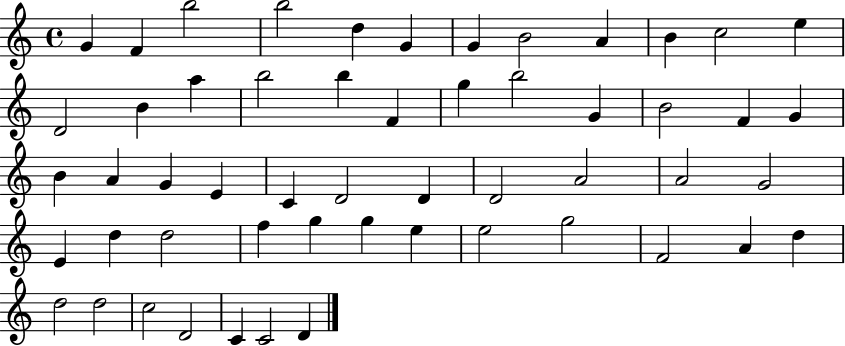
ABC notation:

X:1
T:
M:C
L:1/8
K:C
G2 F2 b4 | b4 d2 G2 | G2 B4 A2 | B2 c4 e2 |
D4 B2 a2 | b4 b2 F2 | g2 b4 G2 | B4 F2 G2 |
B2 A2 G2 E2 | C2 D4 D2 | D4 A4 | A4 G4 |
E2 d2 d4 | f2 g2 g2 e2 | e4 g4 | F4 A2 d2 |
d4 d4 | c4 D4 | C2 C4 D2 |]